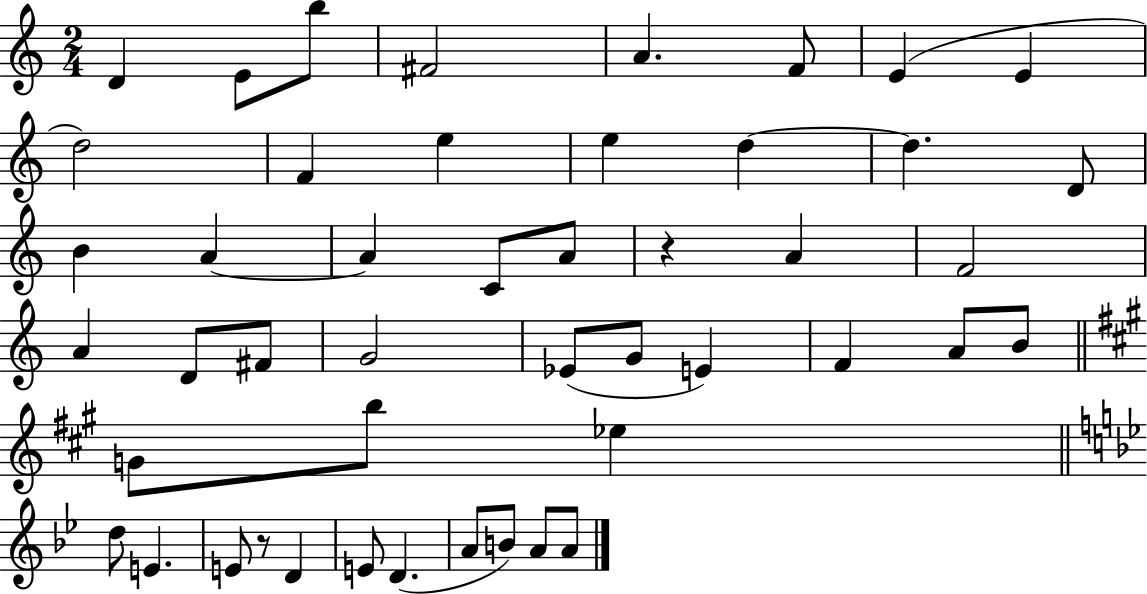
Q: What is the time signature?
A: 2/4